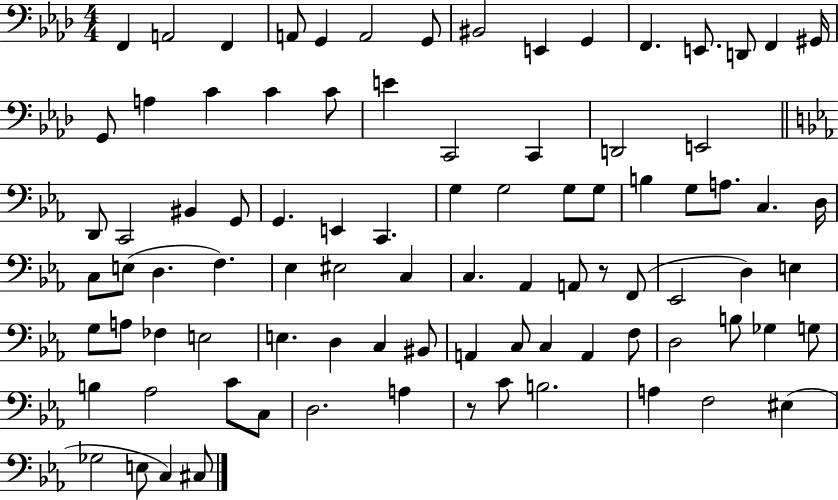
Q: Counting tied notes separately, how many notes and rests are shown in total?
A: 89